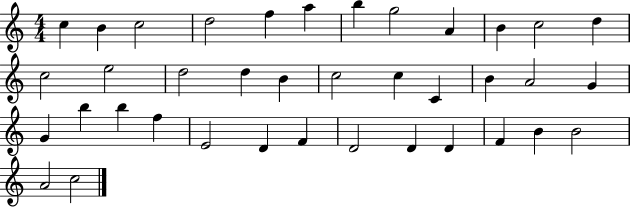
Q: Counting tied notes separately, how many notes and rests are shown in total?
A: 38